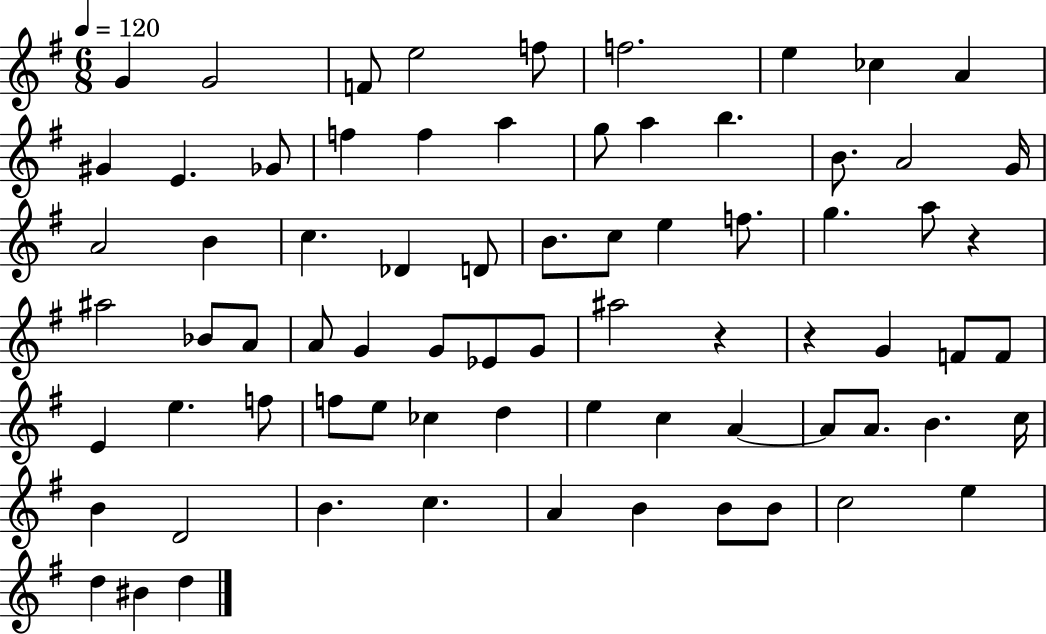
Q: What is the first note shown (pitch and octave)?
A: G4